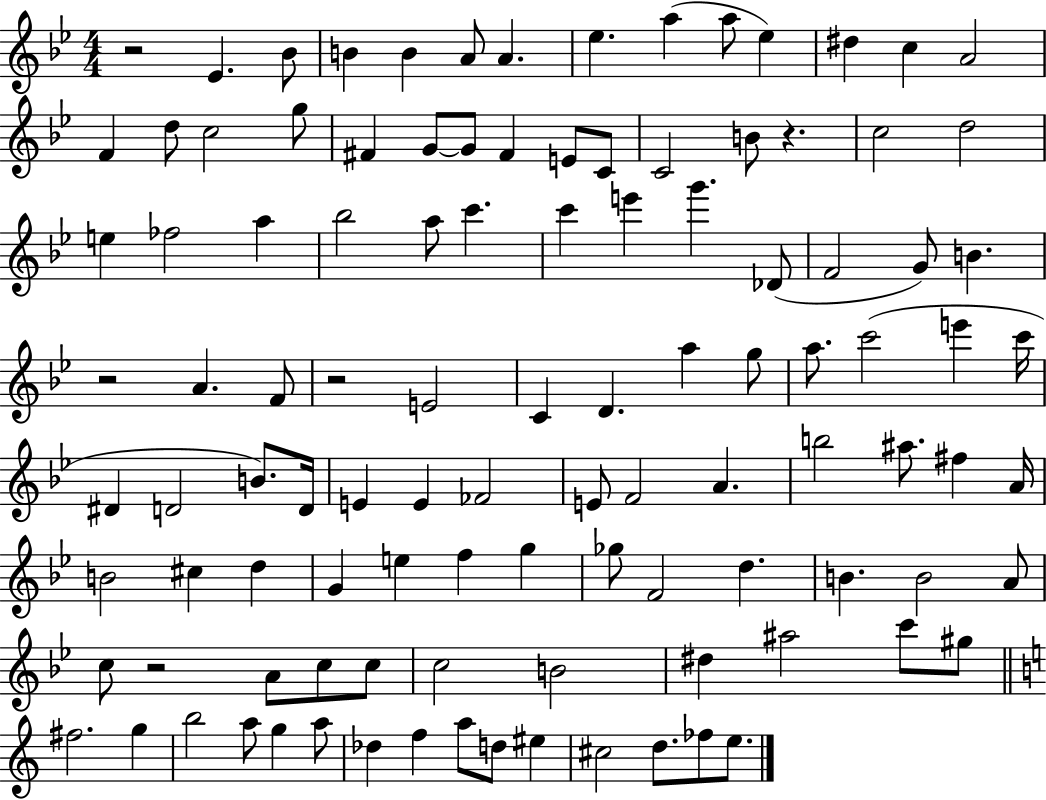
X:1
T:
M:4/4
L:1/8
K:Bb
z4 E3 B | =B2 =B2 A A3 | e3 (a2 a e2) | ^d2 c2 A4 |
F2 d c4 g | ^F2 G- G ^F2 =E C | C4 =B z3 | c4 d4 |
=e2 _f4 a2 | b4 a c'3 | c'2 =e'2 g'3 (_D | F4 G) =B3 |
z4 A3 F | z4 =E4 | C2 D3 a2 g | a3/2 (c'4 =e'2 c'/2 |
^D2 =D4 =B3/2) =D/2 | =E2 =E2 _F4 | =E F4 A3 | =b4 ^a3/2 ^f2 =A/2 |
=B4 ^c2 d2 | G2 =e2 f2 g2 | _g F4 d3 | =B3 =B4 A |
c z4 A c c | c4 =B4 | ^d2 ^a4 c' ^g ||
K:Am
^f6 g2 | b4 a g2 a | _d2 f2 a =d ^e2 | ^c4 d3/2 _f e3/2 |]